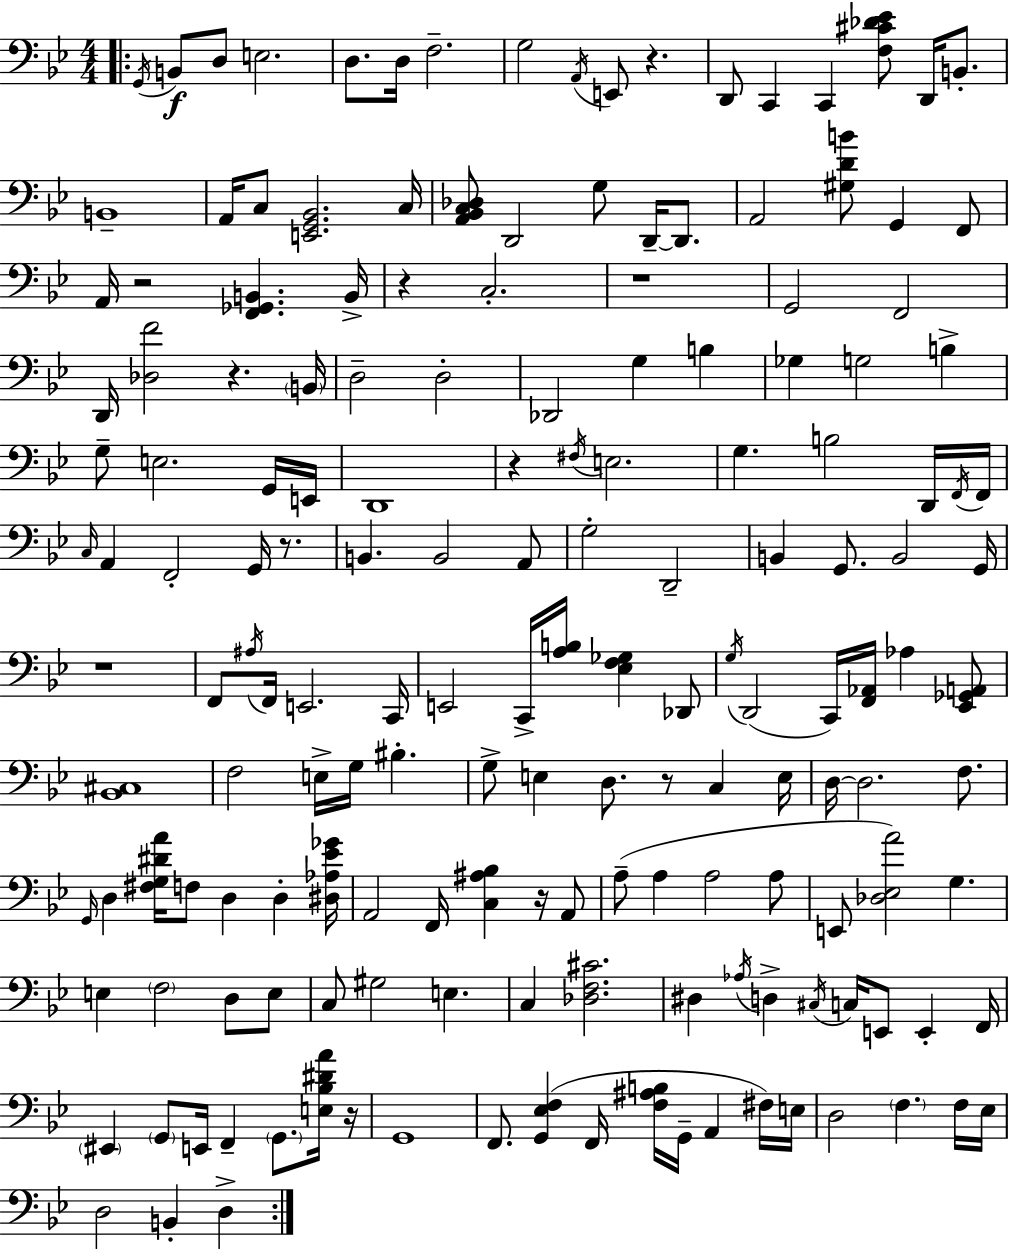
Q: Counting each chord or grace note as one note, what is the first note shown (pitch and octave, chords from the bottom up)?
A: G2